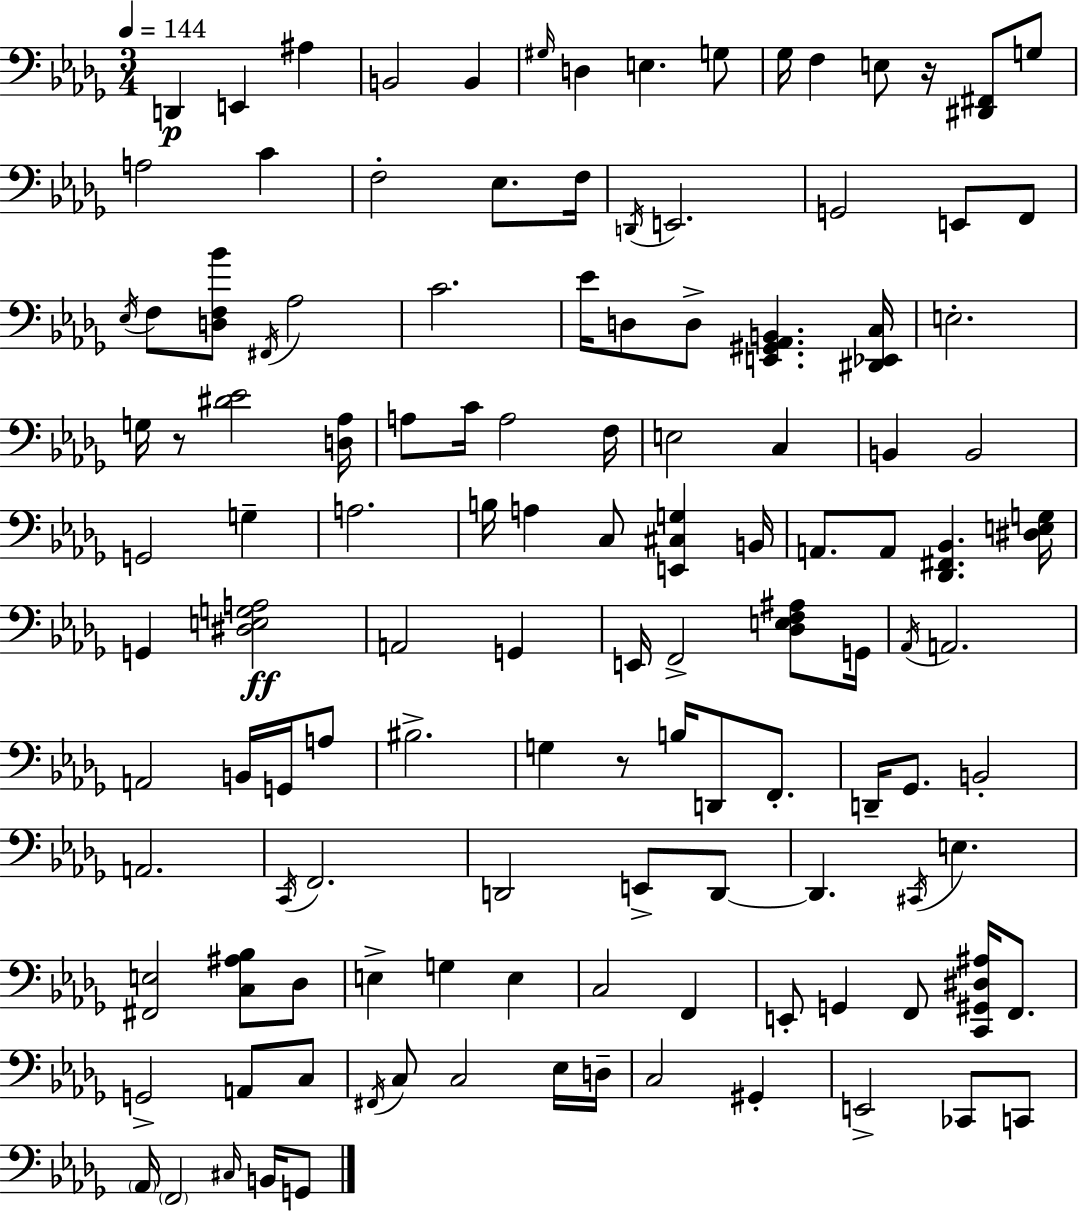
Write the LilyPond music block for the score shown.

{
  \clef bass
  \numericTimeSignature
  \time 3/4
  \key bes \minor
  \tempo 4 = 144
  d,4\p e,4 ais4 | b,2 b,4 | \grace { gis16 } d4 e4. g8 | ges16 f4 e8 r16 <dis, fis,>8 g8 | \break a2 c'4 | f2-. ees8. f16 | \acciaccatura { d,16 } e,2. | g,2 e,8 f,8 | \break \acciaccatura { ees16 } f8 <d f bes'>8 \acciaccatura { fis,16 } aes2 | c'2. | ees'16 d8 d8-> <e, gis, aes, b,>4. <dis, ees, c>16 | e2.-. | \break g16 r8 <dis' ees'>2 <d aes>16 | a8 c'16 a2 f16 | e2 c4 | b,4 b,2 | \break g,2 g4-- | a2. | b16 a4 c8 <e, cis g>4 b,16 | a,8. a,8 <des, fis, bes,>4. <dis e g>16 | \break g,4 <dis e g a>2\ff | a,2 g,4 | e,16 f,2-> <des e f ais>8 g,16 | \acciaccatura { aes,16 } a,2. | \break a,2 b,16 g,16 a8 | bis2.-> | g4 r8 b16 d,8 f,8.-. | d,16-- ges,8. b,2-. | \break a,2. | \acciaccatura { c,16 } f,2. | d,2 e,8-> d,8~ | d,4. \acciaccatura { cis,16 } e4. | \break <fis, e>2 <c ais bes>8 des8 | e4-> g4 e4 | c2 f,4 | e,8-. g,4 f,8 <c, gis, dis ais>16 f,8. | \break g,2-> a,8 c8 | \acciaccatura { fis,16 } c8 c2 ees16 d16-- | c2 gis,4-. | e,2-> ces,8 c,8 | \break \parenthesize aes,16 \parenthesize f,2 \grace { cis16 } b,16 g,8 | \bar "|."
}